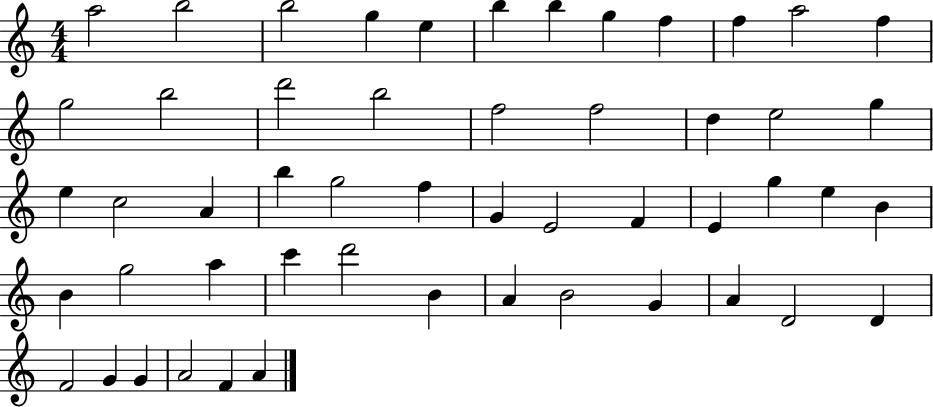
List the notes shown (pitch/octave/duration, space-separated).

A5/h B5/h B5/h G5/q E5/q B5/q B5/q G5/q F5/q F5/q A5/h F5/q G5/h B5/h D6/h B5/h F5/h F5/h D5/q E5/h G5/q E5/q C5/h A4/q B5/q G5/h F5/q G4/q E4/h F4/q E4/q G5/q E5/q B4/q B4/q G5/h A5/q C6/q D6/h B4/q A4/q B4/h G4/q A4/q D4/h D4/q F4/h G4/q G4/q A4/h F4/q A4/q